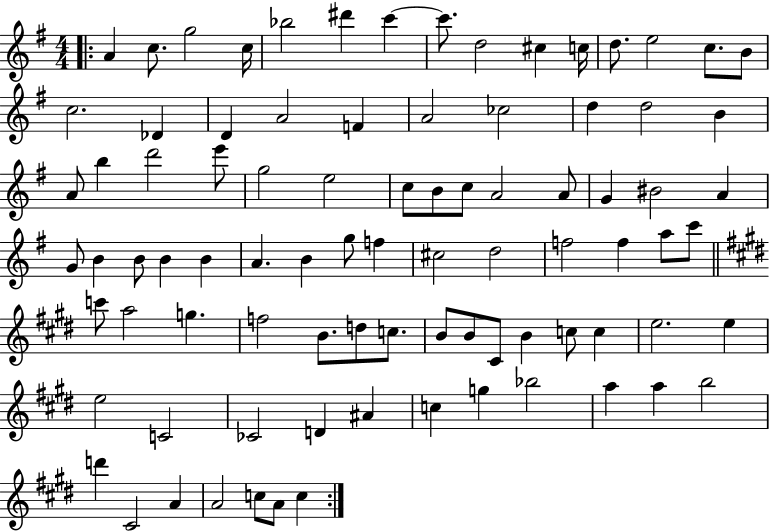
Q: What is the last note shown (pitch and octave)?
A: C5